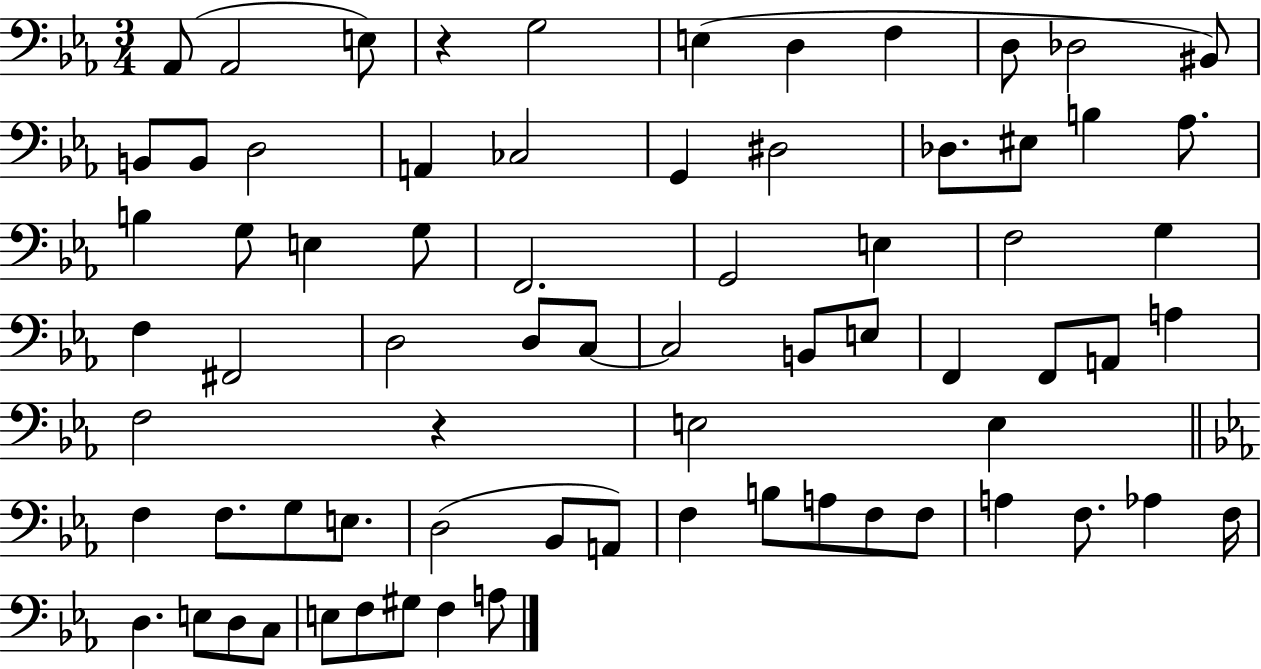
{
  \clef bass
  \numericTimeSignature
  \time 3/4
  \key ees \major
  aes,8( aes,2 e8) | r4 g2 | e4( d4 f4 | d8 des2 bis,8) | \break b,8 b,8 d2 | a,4 ces2 | g,4 dis2 | des8. eis8 b4 aes8. | \break b4 g8 e4 g8 | f,2. | g,2 e4 | f2 g4 | \break f4 fis,2 | d2 d8 c8~ | c2 b,8 e8 | f,4 f,8 a,8 a4 | \break f2 r4 | e2 e4 | \bar "||" \break \key ees \major f4 f8. g8 e8. | d2( bes,8 a,8) | f4 b8 a8 f8 f8 | a4 f8. aes4 f16 | \break d4. e8 d8 c8 | e8 f8 gis8 f4 a8 | \bar "|."
}